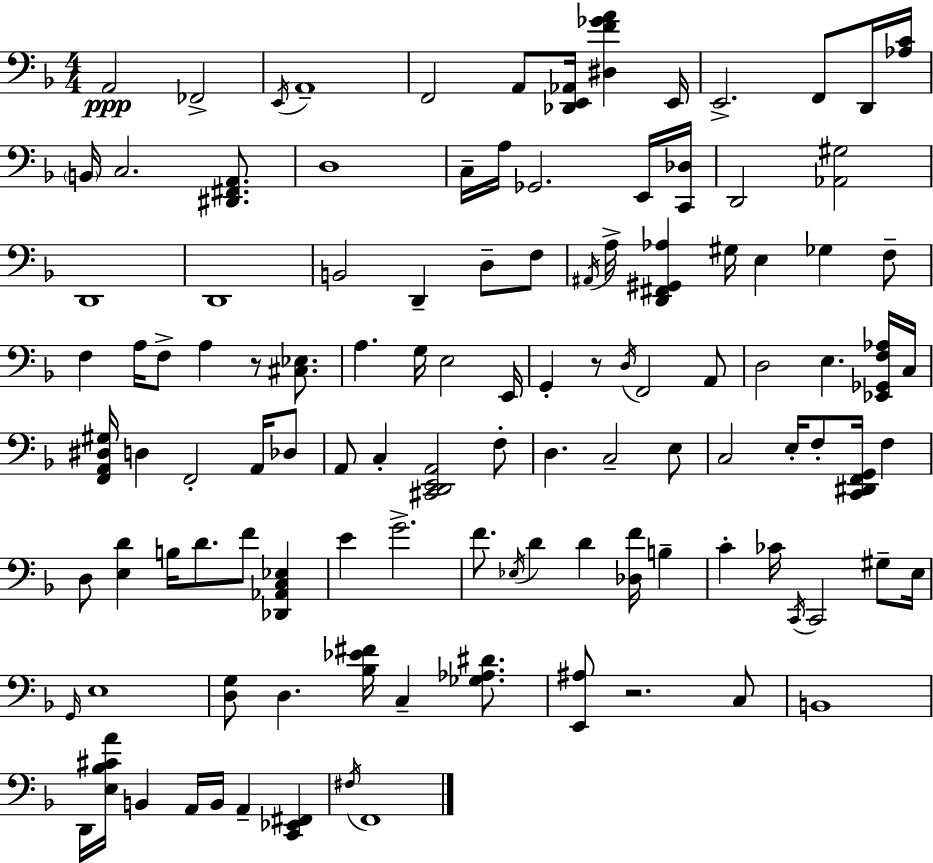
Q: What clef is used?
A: bass